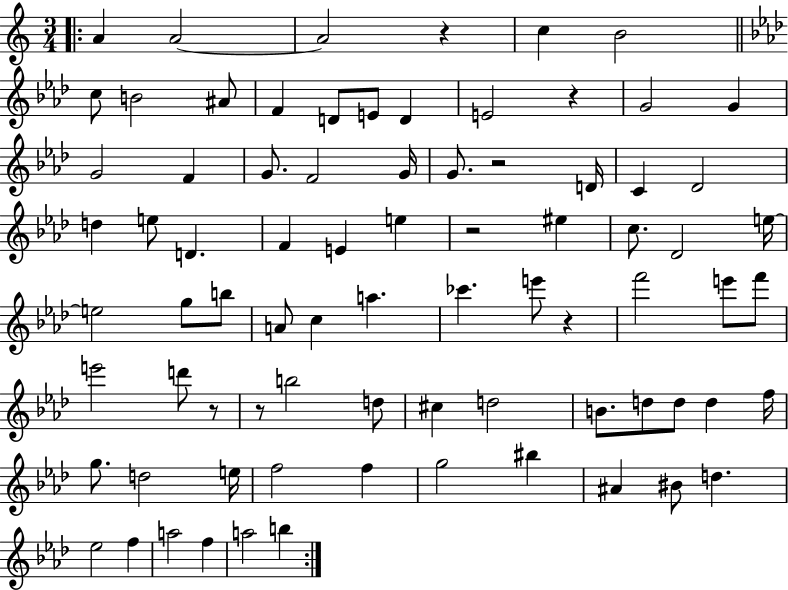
X:1
T:
M:3/4
L:1/8
K:C
|: A2 A4- | A4 z2 | c2 B4 ||
K:Ab
c =B4 ^A | F2 =D =E =D2 | =E4 z2 | G4 G2 |
G4 F2 | G3/2 F4 G/2 | G3/2 z4 =D/2 | C2 D4 |
=d2 =e =D3 | F2 =E2 =e2 | z4 ^e2 | c3/2 D4 =e/2- |
=e4 g =b | =A c2 =a3 | _c'3 =e' z2 | f'4 =e' f' |
=e'4 =d' z | z =b4 =d | ^c2 =d4 | =B3/2 =d =d =d2 f/2 |
g3/2 =d4 =e/2 | f4 f2 | g4 ^b2 | ^A2 ^B =d3 |
e4 f2 | =a4 f2 | =a4 =b2 :|